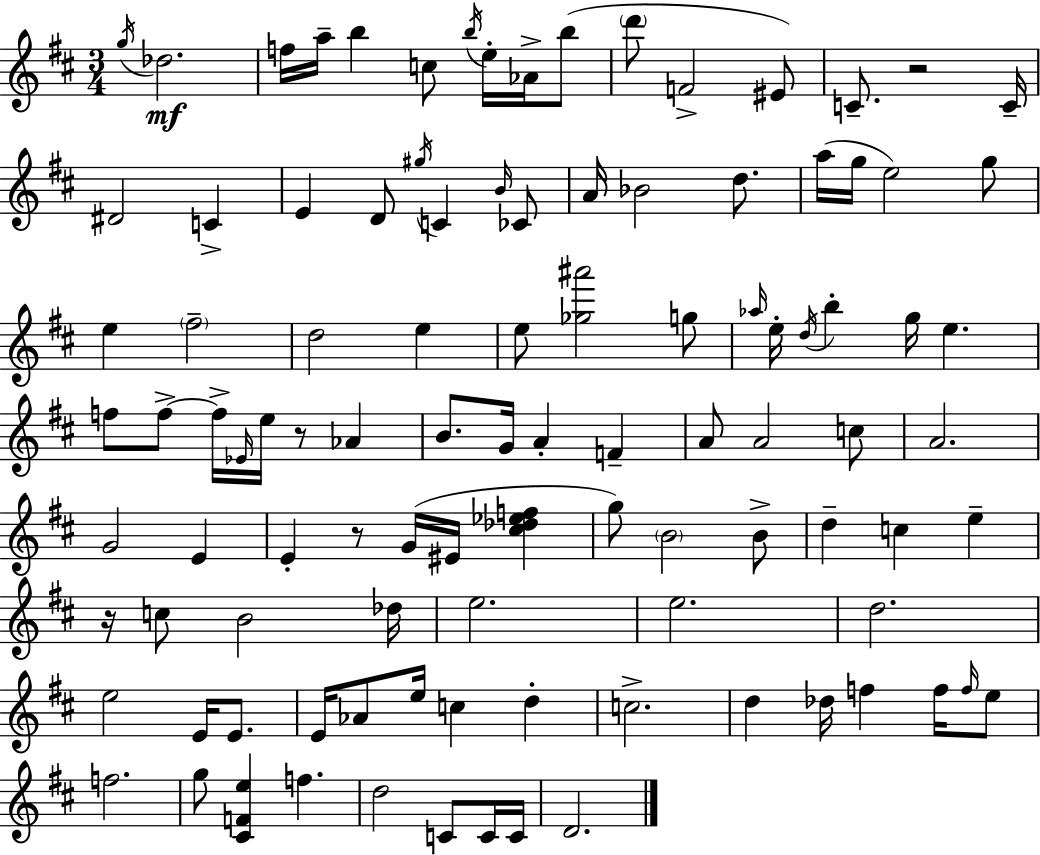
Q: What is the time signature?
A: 3/4